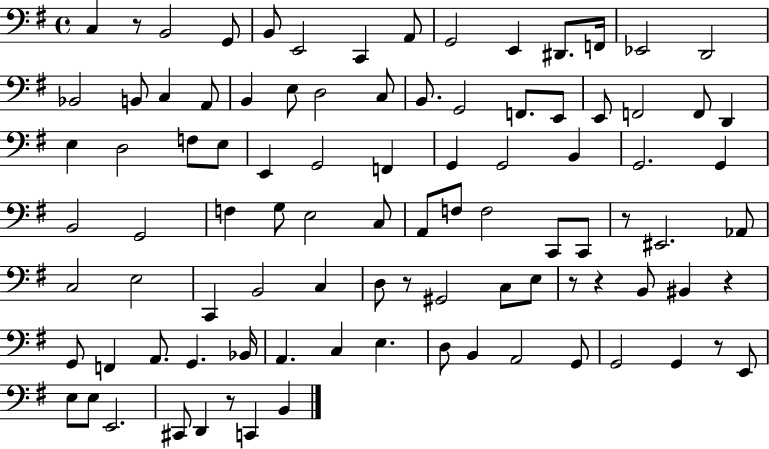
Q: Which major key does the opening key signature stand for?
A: G major